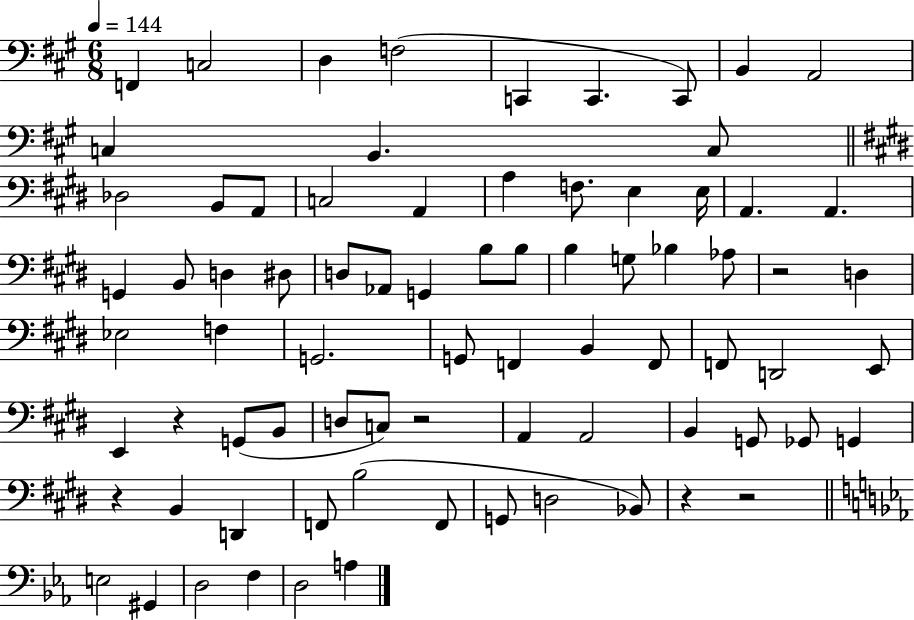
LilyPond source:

{
  \clef bass
  \numericTimeSignature
  \time 6/8
  \key a \major
  \tempo 4 = 144
  f,4 c2 | d4 f2( | c,4 c,4. c,8) | b,4 a,2 | \break c4 b,4. c8 | \bar "||" \break \key e \major des2 b,8 a,8 | c2 a,4 | a4 f8. e4 e16 | a,4. a,4. | \break g,4 b,8 d4 dis8 | d8 aes,8 g,4 b8 b8 | b4 g8 bes4 aes8 | r2 d4 | \break ees2 f4 | g,2. | g,8 f,4 b,4 f,8 | f,8 d,2 e,8 | \break e,4 r4 g,8( b,8 | d8 c8) r2 | a,4 a,2 | b,4 g,8 ges,8 g,4 | \break r4 b,4 d,4 | f,8 b2( f,8 | g,8 d2 bes,8) | r4 r2 | \break \bar "||" \break \key ees \major e2 gis,4 | d2 f4 | d2 a4 | \bar "|."
}